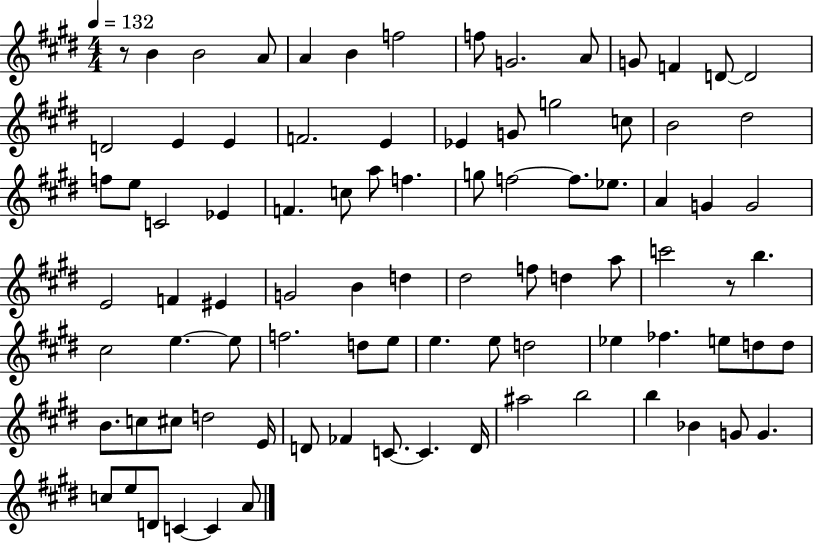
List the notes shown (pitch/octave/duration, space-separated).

R/e B4/q B4/h A4/e A4/q B4/q F5/h F5/e G4/h. A4/e G4/e F4/q D4/e D4/h D4/h E4/q E4/q F4/h. E4/q Eb4/q G4/e G5/h C5/e B4/h D#5/h F5/e E5/e C4/h Eb4/q F4/q. C5/e A5/e F5/q. G5/e F5/h F5/e. Eb5/e. A4/q G4/q G4/h E4/h F4/q E#4/q G4/h B4/q D5/q D#5/h F5/e D5/q A5/e C6/h R/e B5/q. C#5/h E5/q. E5/e F5/h. D5/e E5/e E5/q. E5/e D5/h Eb5/q Fb5/q. E5/e D5/e D5/e B4/e. C5/e C#5/e D5/h E4/s D4/e Fb4/q C4/e. C4/q. D4/s A#5/h B5/h B5/q Bb4/q G4/e G4/q. C5/e E5/e D4/e C4/q C4/q A4/e